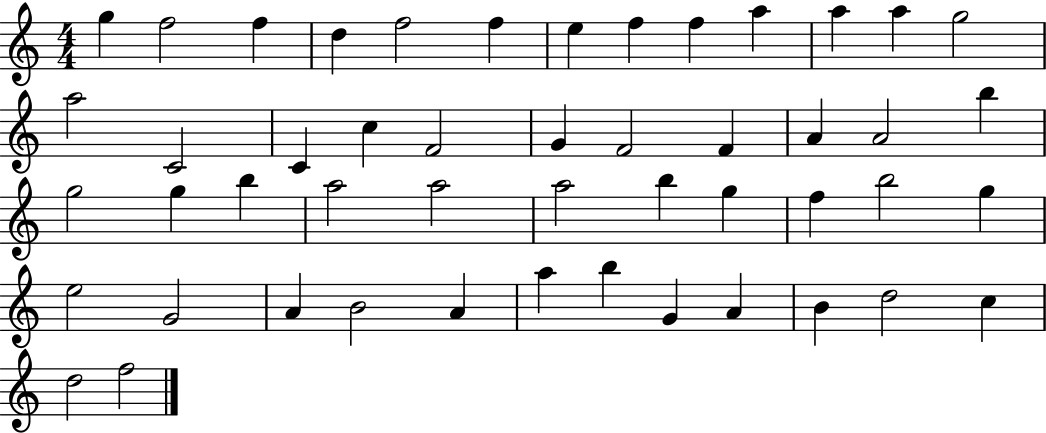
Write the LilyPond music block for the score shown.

{
  \clef treble
  \numericTimeSignature
  \time 4/4
  \key c \major
  g''4 f''2 f''4 | d''4 f''2 f''4 | e''4 f''4 f''4 a''4 | a''4 a''4 g''2 | \break a''2 c'2 | c'4 c''4 f'2 | g'4 f'2 f'4 | a'4 a'2 b''4 | \break g''2 g''4 b''4 | a''2 a''2 | a''2 b''4 g''4 | f''4 b''2 g''4 | \break e''2 g'2 | a'4 b'2 a'4 | a''4 b''4 g'4 a'4 | b'4 d''2 c''4 | \break d''2 f''2 | \bar "|."
}